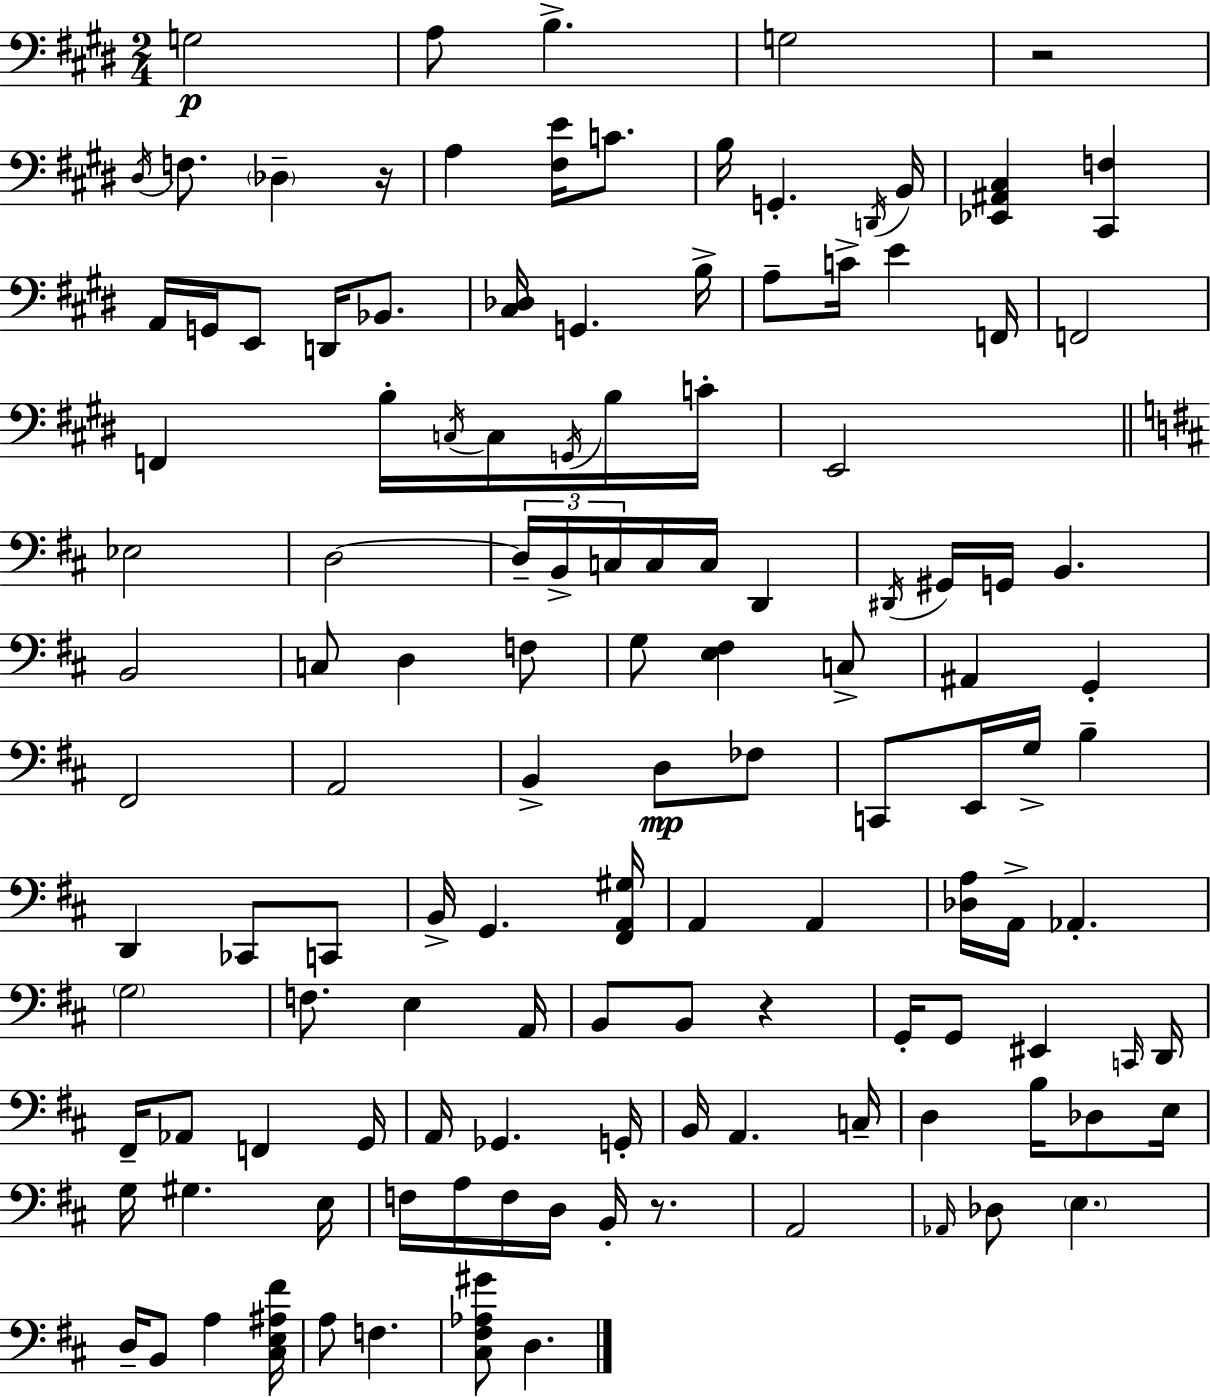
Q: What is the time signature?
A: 2/4